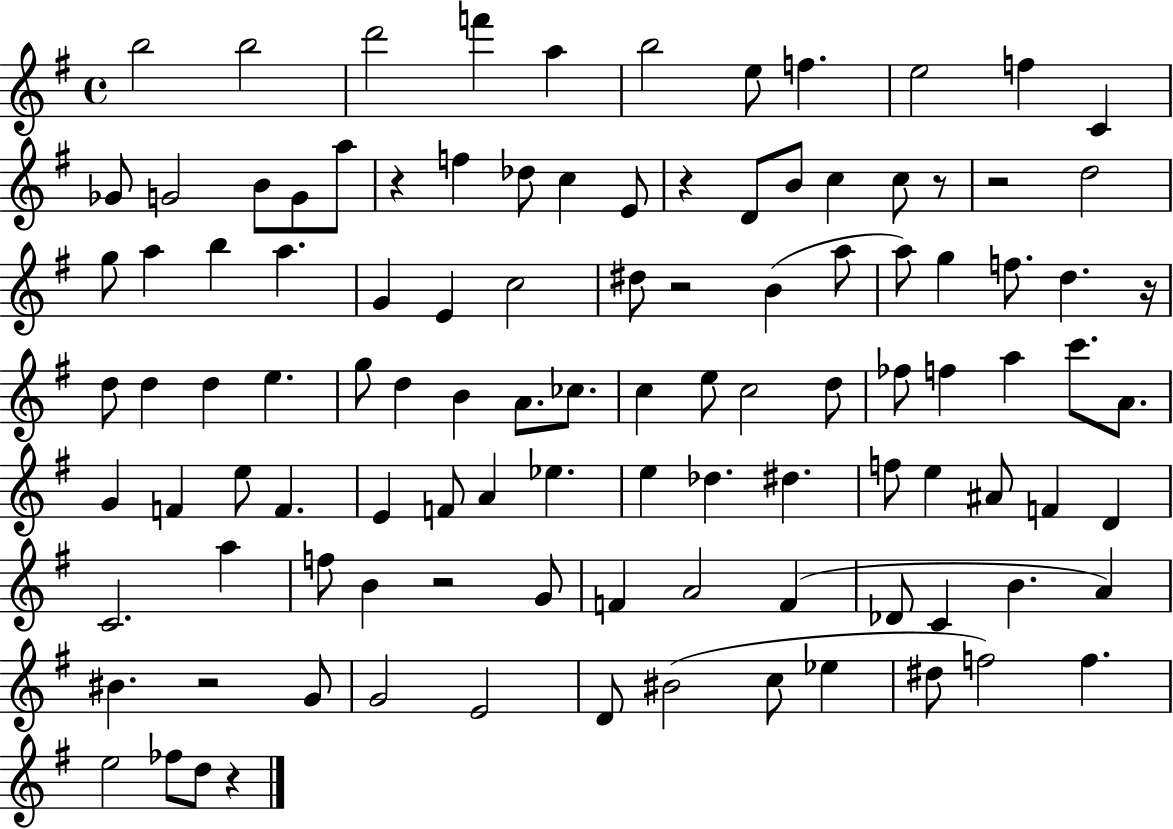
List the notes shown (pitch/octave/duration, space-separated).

B5/h B5/h D6/h F6/q A5/q B5/h E5/e F5/q. E5/h F5/q C4/q Gb4/e G4/h B4/e G4/e A5/e R/q F5/q Db5/e C5/q E4/e R/q D4/e B4/e C5/q C5/e R/e R/h D5/h G5/e A5/q B5/q A5/q. G4/q E4/q C5/h D#5/e R/h B4/q A5/e A5/e G5/q F5/e. D5/q. R/s D5/e D5/q D5/q E5/q. G5/e D5/q B4/q A4/e. Cb5/e. C5/q E5/e C5/h D5/e Fb5/e F5/q A5/q C6/e. A4/e. G4/q F4/q E5/e F4/q. E4/q F4/e A4/q Eb5/q. E5/q Db5/q. D#5/q. F5/e E5/q A#4/e F4/q D4/q C4/h. A5/q F5/e B4/q R/h G4/e F4/q A4/h F4/q Db4/e C4/q B4/q. A4/q B#4/q. R/h G4/e G4/h E4/h D4/e B#4/h C5/e Eb5/q D#5/e F5/h F5/q. E5/h Fb5/e D5/e R/q